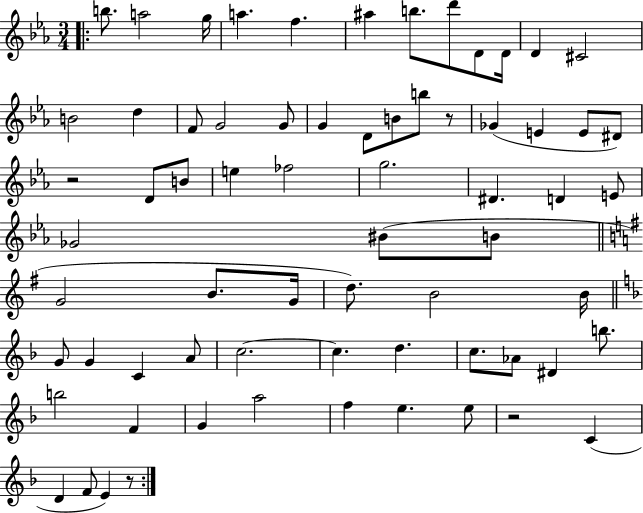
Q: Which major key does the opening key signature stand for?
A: Eb major